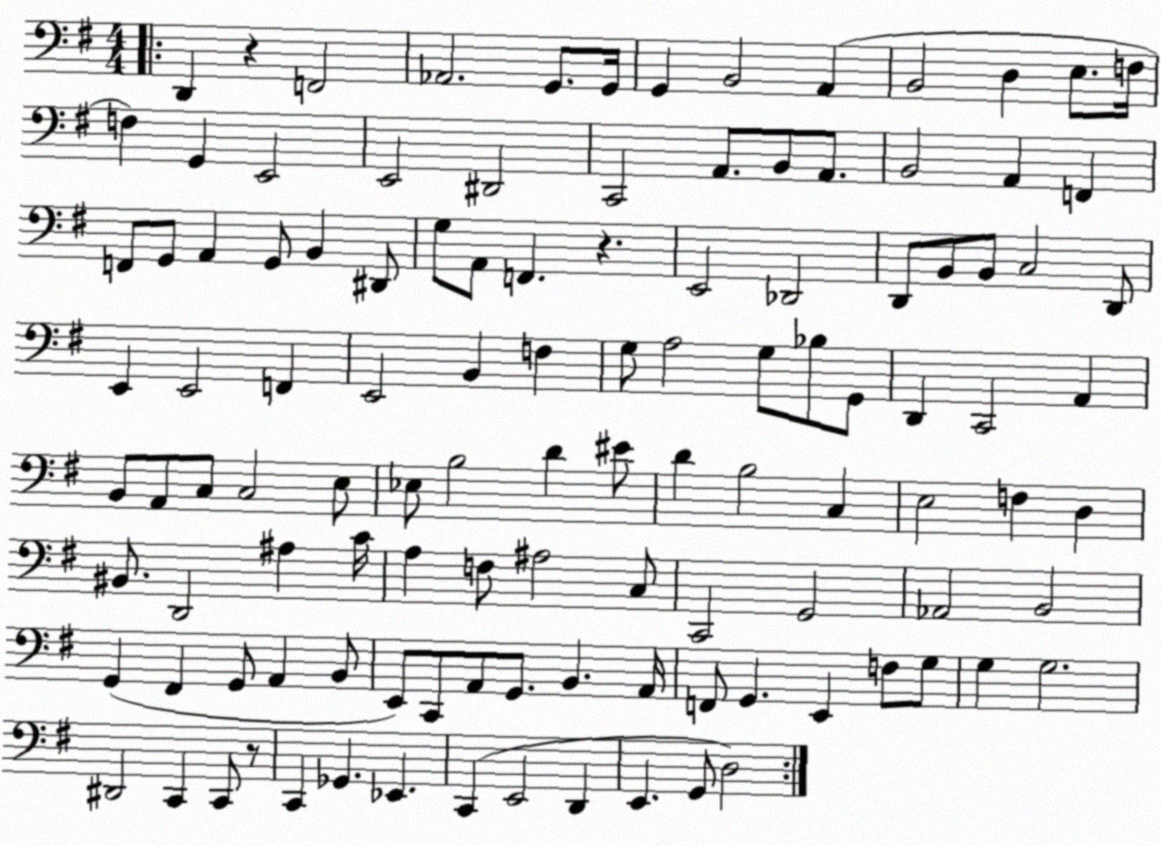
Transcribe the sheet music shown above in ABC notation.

X:1
T:
M:4/4
L:1/8
K:G clef=bass
|: D,,2 z2 =F,,4 | _A,,6 G,,3/2 G,,/2 | G,,2 B,,4 (A,,2 | B,,4 D,2 E,3/2 =F,/2 |
=F,2) G,,2 E,,4 | E,,4 ^D,,4 | C,,4 A,,3/2 B,, A,,3/2 | B,,4 A,,2 =F,,2 |
=F,, G,, A,,2 G,, B,,2 ^D,, | G, A,, =F,,3 z3 | E,,4 _D,,4 | D,, B,, B,, C,4 D,, |
E,,2 E,,4 =F,,2 | E,,4 B,,2 =F,2 | G, A,4 G, _B, G,, | D,,2 C,,4 A,,2 |
B,, A,, C, C,4 E, | _E, B,4 D2 ^E | D2 B,4 C,2 | E,4 =F,2 D,2 |
^B,,3/2 D,,4 ^A,2 C/2 | A,2 =F, ^A,4 C, | C,,4 G,,4 | _A,,4 B,,4 |
(G,,2 F,,2 G,, A,,2 B,, | E,,) C,, A,, G,,3/2 B,,3 A,,/2 | =F,, G,,3 E,,2 =F, G, | G,2 G,6 |
^D,,4 C,,2 C,, z | C,,2 _G,,3 _E,,3 | (C,,2 E,,4 D,,2 | E,,3 G,, D,4) :|